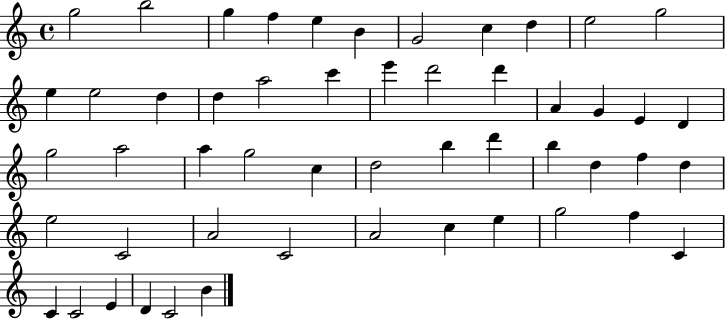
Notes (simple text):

G5/h B5/h G5/q F5/q E5/q B4/q G4/h C5/q D5/q E5/h G5/h E5/q E5/h D5/q D5/q A5/h C6/q E6/q D6/h D6/q A4/q G4/q E4/q D4/q G5/h A5/h A5/q G5/h C5/q D5/h B5/q D6/q B5/q D5/q F5/q D5/q E5/h C4/h A4/h C4/h A4/h C5/q E5/q G5/h F5/q C4/q C4/q C4/h E4/q D4/q C4/h B4/q